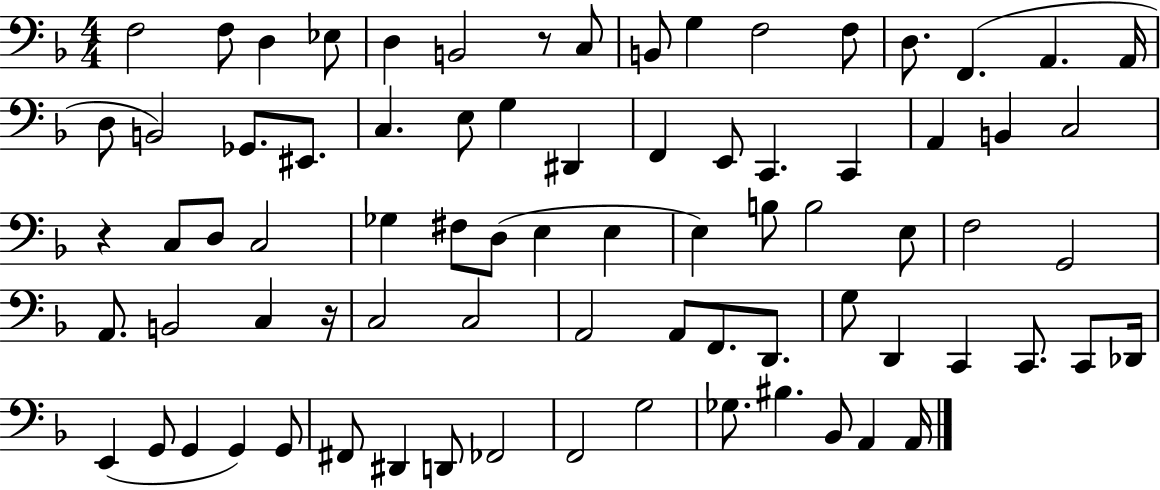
X:1
T:
M:4/4
L:1/8
K:F clef=bass
F,4 F, D,2 _E, | D,2 =B,,4 z C, | =B,, G,2 F,4 F, | D,3/2 (F,,3 A,,3 A,,/2 |
D, =B,,4) _G,,3/2 ^E,,3/2 | C,3 E, G,2 ^D,,2 | F,,2 E,, C,,3 C,,2 | A,,2 =B,,2 C,4 |
z2 C, D, C,4 | _G,2 ^F, (D, E,2 E,2 | E,2) =B, =B,4 E, | F,4 G,,4 |
A,,3/2 =B,,4 C,2 z/2 | C,4 C,4 | A,,4 A,, F,,3/2 D,,3/2 | G, D,,2 C,,2 C,,3/2 C,, _D,,/2 |
(E,,2 G,, G,,2 G,,2) G,, | ^F,, ^D,,2 =D,, _F,,4 | F,,4 G,4 | _G,3/2 ^B,3 _B,, A,,2 A,,/2 |]